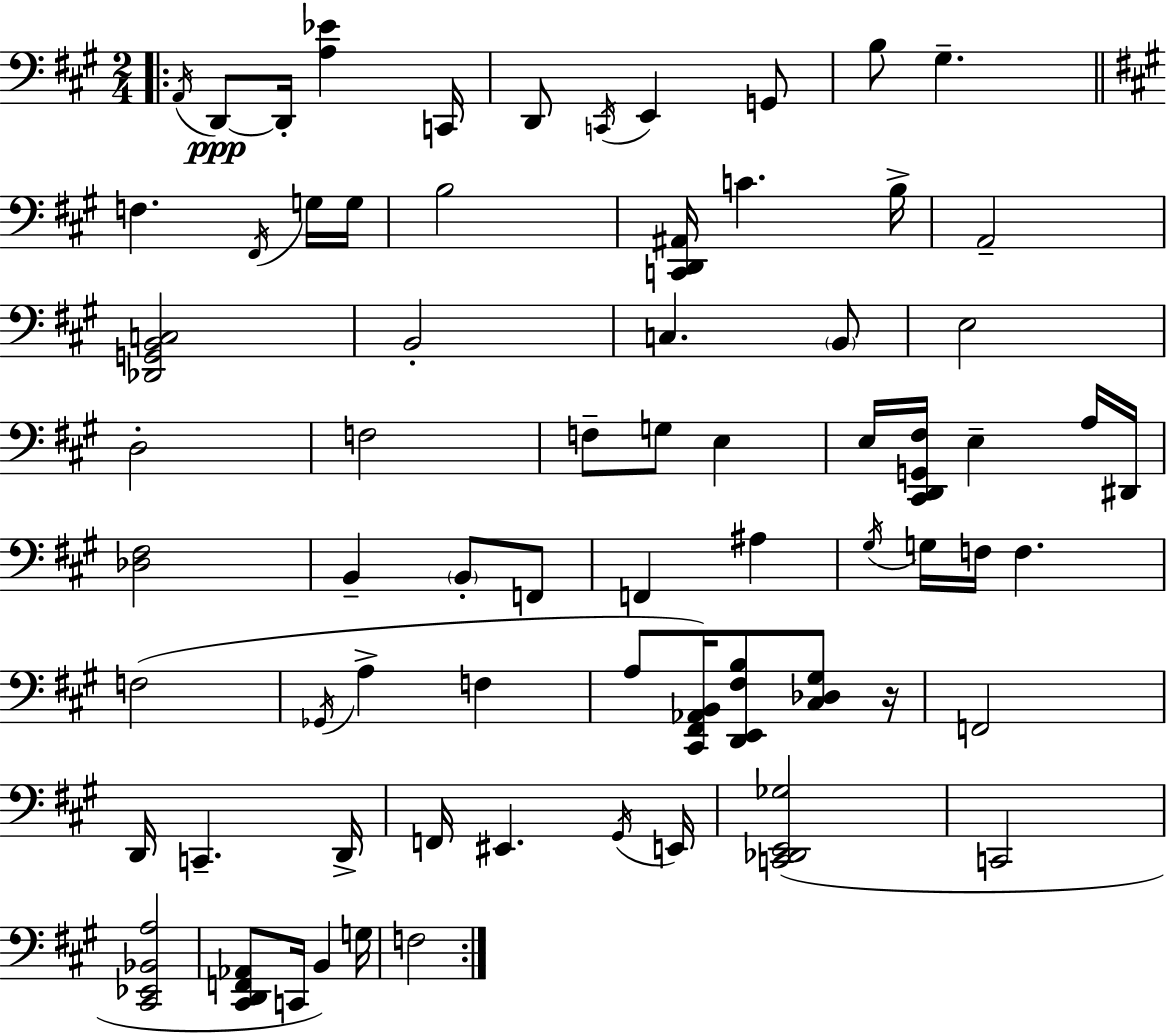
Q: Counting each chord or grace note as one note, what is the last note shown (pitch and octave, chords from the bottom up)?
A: F3